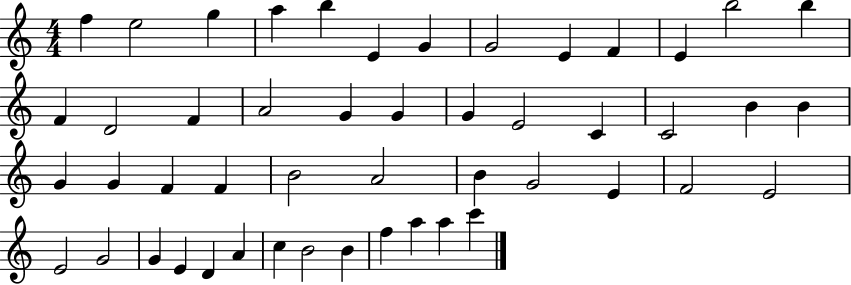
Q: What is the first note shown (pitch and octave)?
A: F5